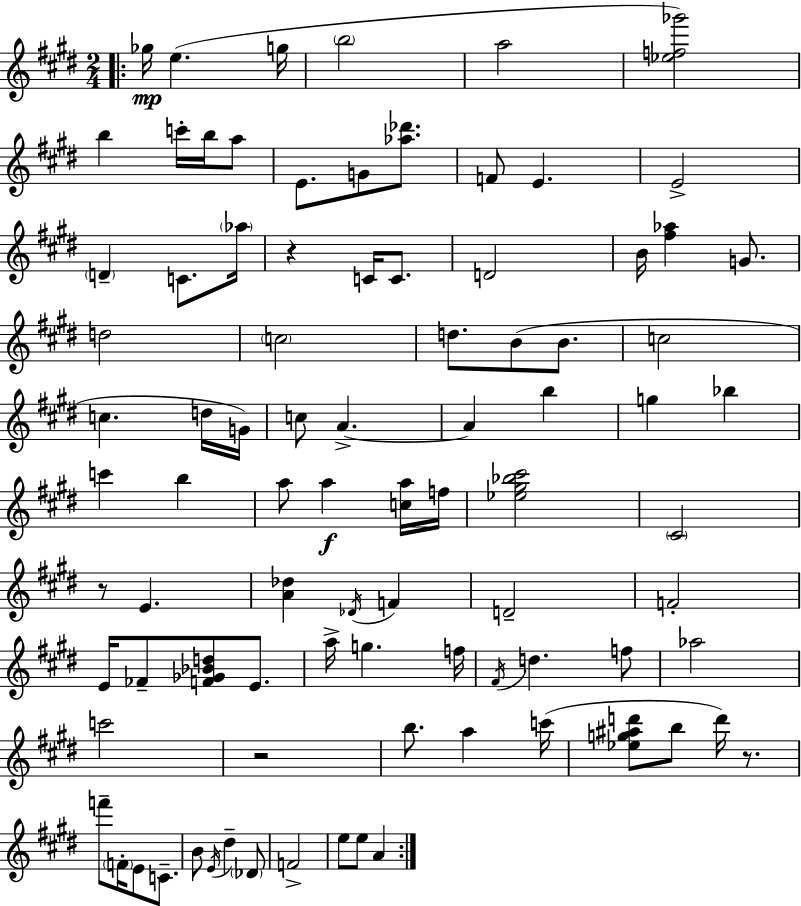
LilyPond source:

{
  \clef treble
  \numericTimeSignature
  \time 2/4
  \key e \major
  \repeat volta 2 { \bar ".|:" ges''16\mp e''4.( g''16 | \parenthesize b''2 | a''2 | <ees'' f'' ges'''>2) | \break b''4 c'''16-. b''16 a''8 | e'8. g'8 <aes'' des'''>8. | f'8 e'4. | e'2-> | \break \parenthesize d'4-- c'8. \parenthesize aes''16 | r4 c'16 c'8. | d'2 | b'16 <fis'' aes''>4 g'8. | \break d''2 | \parenthesize c''2 | d''8. b'8( b'8. | c''2 | \break c''4. d''16 g'16) | c''8 a'4.->~ | a'4 b''4 | g''4 bes''4 | \break c'''4 b''4 | a''8 a''4\f <c'' a''>16 f''16 | <ees'' gis'' bes'' cis'''>2 | \parenthesize cis'2 | \break r8 e'4. | <a' des''>4 \acciaccatura { des'16 } f'4 | d'2-- | f'2-. | \break e'16 fes'8-- <f' ges' bes' d''>8 e'8. | a''16-> g''4. f''16 | \acciaccatura { fis'16 } d''4. f''8 | aes''2 | \break c'''2 | r2 | b''8. a''4 c'''16( | <ees'' g'' ais'' d'''>8 b''8 d'''16) r8. | \break f'''8-- \parenthesize f'16-. e'8 c'8.-- | b'8 \acciaccatura { e'16 } dis''4-- \parenthesize des'8 | f'2-> | e''8 e''8 a'4 | \break }
}